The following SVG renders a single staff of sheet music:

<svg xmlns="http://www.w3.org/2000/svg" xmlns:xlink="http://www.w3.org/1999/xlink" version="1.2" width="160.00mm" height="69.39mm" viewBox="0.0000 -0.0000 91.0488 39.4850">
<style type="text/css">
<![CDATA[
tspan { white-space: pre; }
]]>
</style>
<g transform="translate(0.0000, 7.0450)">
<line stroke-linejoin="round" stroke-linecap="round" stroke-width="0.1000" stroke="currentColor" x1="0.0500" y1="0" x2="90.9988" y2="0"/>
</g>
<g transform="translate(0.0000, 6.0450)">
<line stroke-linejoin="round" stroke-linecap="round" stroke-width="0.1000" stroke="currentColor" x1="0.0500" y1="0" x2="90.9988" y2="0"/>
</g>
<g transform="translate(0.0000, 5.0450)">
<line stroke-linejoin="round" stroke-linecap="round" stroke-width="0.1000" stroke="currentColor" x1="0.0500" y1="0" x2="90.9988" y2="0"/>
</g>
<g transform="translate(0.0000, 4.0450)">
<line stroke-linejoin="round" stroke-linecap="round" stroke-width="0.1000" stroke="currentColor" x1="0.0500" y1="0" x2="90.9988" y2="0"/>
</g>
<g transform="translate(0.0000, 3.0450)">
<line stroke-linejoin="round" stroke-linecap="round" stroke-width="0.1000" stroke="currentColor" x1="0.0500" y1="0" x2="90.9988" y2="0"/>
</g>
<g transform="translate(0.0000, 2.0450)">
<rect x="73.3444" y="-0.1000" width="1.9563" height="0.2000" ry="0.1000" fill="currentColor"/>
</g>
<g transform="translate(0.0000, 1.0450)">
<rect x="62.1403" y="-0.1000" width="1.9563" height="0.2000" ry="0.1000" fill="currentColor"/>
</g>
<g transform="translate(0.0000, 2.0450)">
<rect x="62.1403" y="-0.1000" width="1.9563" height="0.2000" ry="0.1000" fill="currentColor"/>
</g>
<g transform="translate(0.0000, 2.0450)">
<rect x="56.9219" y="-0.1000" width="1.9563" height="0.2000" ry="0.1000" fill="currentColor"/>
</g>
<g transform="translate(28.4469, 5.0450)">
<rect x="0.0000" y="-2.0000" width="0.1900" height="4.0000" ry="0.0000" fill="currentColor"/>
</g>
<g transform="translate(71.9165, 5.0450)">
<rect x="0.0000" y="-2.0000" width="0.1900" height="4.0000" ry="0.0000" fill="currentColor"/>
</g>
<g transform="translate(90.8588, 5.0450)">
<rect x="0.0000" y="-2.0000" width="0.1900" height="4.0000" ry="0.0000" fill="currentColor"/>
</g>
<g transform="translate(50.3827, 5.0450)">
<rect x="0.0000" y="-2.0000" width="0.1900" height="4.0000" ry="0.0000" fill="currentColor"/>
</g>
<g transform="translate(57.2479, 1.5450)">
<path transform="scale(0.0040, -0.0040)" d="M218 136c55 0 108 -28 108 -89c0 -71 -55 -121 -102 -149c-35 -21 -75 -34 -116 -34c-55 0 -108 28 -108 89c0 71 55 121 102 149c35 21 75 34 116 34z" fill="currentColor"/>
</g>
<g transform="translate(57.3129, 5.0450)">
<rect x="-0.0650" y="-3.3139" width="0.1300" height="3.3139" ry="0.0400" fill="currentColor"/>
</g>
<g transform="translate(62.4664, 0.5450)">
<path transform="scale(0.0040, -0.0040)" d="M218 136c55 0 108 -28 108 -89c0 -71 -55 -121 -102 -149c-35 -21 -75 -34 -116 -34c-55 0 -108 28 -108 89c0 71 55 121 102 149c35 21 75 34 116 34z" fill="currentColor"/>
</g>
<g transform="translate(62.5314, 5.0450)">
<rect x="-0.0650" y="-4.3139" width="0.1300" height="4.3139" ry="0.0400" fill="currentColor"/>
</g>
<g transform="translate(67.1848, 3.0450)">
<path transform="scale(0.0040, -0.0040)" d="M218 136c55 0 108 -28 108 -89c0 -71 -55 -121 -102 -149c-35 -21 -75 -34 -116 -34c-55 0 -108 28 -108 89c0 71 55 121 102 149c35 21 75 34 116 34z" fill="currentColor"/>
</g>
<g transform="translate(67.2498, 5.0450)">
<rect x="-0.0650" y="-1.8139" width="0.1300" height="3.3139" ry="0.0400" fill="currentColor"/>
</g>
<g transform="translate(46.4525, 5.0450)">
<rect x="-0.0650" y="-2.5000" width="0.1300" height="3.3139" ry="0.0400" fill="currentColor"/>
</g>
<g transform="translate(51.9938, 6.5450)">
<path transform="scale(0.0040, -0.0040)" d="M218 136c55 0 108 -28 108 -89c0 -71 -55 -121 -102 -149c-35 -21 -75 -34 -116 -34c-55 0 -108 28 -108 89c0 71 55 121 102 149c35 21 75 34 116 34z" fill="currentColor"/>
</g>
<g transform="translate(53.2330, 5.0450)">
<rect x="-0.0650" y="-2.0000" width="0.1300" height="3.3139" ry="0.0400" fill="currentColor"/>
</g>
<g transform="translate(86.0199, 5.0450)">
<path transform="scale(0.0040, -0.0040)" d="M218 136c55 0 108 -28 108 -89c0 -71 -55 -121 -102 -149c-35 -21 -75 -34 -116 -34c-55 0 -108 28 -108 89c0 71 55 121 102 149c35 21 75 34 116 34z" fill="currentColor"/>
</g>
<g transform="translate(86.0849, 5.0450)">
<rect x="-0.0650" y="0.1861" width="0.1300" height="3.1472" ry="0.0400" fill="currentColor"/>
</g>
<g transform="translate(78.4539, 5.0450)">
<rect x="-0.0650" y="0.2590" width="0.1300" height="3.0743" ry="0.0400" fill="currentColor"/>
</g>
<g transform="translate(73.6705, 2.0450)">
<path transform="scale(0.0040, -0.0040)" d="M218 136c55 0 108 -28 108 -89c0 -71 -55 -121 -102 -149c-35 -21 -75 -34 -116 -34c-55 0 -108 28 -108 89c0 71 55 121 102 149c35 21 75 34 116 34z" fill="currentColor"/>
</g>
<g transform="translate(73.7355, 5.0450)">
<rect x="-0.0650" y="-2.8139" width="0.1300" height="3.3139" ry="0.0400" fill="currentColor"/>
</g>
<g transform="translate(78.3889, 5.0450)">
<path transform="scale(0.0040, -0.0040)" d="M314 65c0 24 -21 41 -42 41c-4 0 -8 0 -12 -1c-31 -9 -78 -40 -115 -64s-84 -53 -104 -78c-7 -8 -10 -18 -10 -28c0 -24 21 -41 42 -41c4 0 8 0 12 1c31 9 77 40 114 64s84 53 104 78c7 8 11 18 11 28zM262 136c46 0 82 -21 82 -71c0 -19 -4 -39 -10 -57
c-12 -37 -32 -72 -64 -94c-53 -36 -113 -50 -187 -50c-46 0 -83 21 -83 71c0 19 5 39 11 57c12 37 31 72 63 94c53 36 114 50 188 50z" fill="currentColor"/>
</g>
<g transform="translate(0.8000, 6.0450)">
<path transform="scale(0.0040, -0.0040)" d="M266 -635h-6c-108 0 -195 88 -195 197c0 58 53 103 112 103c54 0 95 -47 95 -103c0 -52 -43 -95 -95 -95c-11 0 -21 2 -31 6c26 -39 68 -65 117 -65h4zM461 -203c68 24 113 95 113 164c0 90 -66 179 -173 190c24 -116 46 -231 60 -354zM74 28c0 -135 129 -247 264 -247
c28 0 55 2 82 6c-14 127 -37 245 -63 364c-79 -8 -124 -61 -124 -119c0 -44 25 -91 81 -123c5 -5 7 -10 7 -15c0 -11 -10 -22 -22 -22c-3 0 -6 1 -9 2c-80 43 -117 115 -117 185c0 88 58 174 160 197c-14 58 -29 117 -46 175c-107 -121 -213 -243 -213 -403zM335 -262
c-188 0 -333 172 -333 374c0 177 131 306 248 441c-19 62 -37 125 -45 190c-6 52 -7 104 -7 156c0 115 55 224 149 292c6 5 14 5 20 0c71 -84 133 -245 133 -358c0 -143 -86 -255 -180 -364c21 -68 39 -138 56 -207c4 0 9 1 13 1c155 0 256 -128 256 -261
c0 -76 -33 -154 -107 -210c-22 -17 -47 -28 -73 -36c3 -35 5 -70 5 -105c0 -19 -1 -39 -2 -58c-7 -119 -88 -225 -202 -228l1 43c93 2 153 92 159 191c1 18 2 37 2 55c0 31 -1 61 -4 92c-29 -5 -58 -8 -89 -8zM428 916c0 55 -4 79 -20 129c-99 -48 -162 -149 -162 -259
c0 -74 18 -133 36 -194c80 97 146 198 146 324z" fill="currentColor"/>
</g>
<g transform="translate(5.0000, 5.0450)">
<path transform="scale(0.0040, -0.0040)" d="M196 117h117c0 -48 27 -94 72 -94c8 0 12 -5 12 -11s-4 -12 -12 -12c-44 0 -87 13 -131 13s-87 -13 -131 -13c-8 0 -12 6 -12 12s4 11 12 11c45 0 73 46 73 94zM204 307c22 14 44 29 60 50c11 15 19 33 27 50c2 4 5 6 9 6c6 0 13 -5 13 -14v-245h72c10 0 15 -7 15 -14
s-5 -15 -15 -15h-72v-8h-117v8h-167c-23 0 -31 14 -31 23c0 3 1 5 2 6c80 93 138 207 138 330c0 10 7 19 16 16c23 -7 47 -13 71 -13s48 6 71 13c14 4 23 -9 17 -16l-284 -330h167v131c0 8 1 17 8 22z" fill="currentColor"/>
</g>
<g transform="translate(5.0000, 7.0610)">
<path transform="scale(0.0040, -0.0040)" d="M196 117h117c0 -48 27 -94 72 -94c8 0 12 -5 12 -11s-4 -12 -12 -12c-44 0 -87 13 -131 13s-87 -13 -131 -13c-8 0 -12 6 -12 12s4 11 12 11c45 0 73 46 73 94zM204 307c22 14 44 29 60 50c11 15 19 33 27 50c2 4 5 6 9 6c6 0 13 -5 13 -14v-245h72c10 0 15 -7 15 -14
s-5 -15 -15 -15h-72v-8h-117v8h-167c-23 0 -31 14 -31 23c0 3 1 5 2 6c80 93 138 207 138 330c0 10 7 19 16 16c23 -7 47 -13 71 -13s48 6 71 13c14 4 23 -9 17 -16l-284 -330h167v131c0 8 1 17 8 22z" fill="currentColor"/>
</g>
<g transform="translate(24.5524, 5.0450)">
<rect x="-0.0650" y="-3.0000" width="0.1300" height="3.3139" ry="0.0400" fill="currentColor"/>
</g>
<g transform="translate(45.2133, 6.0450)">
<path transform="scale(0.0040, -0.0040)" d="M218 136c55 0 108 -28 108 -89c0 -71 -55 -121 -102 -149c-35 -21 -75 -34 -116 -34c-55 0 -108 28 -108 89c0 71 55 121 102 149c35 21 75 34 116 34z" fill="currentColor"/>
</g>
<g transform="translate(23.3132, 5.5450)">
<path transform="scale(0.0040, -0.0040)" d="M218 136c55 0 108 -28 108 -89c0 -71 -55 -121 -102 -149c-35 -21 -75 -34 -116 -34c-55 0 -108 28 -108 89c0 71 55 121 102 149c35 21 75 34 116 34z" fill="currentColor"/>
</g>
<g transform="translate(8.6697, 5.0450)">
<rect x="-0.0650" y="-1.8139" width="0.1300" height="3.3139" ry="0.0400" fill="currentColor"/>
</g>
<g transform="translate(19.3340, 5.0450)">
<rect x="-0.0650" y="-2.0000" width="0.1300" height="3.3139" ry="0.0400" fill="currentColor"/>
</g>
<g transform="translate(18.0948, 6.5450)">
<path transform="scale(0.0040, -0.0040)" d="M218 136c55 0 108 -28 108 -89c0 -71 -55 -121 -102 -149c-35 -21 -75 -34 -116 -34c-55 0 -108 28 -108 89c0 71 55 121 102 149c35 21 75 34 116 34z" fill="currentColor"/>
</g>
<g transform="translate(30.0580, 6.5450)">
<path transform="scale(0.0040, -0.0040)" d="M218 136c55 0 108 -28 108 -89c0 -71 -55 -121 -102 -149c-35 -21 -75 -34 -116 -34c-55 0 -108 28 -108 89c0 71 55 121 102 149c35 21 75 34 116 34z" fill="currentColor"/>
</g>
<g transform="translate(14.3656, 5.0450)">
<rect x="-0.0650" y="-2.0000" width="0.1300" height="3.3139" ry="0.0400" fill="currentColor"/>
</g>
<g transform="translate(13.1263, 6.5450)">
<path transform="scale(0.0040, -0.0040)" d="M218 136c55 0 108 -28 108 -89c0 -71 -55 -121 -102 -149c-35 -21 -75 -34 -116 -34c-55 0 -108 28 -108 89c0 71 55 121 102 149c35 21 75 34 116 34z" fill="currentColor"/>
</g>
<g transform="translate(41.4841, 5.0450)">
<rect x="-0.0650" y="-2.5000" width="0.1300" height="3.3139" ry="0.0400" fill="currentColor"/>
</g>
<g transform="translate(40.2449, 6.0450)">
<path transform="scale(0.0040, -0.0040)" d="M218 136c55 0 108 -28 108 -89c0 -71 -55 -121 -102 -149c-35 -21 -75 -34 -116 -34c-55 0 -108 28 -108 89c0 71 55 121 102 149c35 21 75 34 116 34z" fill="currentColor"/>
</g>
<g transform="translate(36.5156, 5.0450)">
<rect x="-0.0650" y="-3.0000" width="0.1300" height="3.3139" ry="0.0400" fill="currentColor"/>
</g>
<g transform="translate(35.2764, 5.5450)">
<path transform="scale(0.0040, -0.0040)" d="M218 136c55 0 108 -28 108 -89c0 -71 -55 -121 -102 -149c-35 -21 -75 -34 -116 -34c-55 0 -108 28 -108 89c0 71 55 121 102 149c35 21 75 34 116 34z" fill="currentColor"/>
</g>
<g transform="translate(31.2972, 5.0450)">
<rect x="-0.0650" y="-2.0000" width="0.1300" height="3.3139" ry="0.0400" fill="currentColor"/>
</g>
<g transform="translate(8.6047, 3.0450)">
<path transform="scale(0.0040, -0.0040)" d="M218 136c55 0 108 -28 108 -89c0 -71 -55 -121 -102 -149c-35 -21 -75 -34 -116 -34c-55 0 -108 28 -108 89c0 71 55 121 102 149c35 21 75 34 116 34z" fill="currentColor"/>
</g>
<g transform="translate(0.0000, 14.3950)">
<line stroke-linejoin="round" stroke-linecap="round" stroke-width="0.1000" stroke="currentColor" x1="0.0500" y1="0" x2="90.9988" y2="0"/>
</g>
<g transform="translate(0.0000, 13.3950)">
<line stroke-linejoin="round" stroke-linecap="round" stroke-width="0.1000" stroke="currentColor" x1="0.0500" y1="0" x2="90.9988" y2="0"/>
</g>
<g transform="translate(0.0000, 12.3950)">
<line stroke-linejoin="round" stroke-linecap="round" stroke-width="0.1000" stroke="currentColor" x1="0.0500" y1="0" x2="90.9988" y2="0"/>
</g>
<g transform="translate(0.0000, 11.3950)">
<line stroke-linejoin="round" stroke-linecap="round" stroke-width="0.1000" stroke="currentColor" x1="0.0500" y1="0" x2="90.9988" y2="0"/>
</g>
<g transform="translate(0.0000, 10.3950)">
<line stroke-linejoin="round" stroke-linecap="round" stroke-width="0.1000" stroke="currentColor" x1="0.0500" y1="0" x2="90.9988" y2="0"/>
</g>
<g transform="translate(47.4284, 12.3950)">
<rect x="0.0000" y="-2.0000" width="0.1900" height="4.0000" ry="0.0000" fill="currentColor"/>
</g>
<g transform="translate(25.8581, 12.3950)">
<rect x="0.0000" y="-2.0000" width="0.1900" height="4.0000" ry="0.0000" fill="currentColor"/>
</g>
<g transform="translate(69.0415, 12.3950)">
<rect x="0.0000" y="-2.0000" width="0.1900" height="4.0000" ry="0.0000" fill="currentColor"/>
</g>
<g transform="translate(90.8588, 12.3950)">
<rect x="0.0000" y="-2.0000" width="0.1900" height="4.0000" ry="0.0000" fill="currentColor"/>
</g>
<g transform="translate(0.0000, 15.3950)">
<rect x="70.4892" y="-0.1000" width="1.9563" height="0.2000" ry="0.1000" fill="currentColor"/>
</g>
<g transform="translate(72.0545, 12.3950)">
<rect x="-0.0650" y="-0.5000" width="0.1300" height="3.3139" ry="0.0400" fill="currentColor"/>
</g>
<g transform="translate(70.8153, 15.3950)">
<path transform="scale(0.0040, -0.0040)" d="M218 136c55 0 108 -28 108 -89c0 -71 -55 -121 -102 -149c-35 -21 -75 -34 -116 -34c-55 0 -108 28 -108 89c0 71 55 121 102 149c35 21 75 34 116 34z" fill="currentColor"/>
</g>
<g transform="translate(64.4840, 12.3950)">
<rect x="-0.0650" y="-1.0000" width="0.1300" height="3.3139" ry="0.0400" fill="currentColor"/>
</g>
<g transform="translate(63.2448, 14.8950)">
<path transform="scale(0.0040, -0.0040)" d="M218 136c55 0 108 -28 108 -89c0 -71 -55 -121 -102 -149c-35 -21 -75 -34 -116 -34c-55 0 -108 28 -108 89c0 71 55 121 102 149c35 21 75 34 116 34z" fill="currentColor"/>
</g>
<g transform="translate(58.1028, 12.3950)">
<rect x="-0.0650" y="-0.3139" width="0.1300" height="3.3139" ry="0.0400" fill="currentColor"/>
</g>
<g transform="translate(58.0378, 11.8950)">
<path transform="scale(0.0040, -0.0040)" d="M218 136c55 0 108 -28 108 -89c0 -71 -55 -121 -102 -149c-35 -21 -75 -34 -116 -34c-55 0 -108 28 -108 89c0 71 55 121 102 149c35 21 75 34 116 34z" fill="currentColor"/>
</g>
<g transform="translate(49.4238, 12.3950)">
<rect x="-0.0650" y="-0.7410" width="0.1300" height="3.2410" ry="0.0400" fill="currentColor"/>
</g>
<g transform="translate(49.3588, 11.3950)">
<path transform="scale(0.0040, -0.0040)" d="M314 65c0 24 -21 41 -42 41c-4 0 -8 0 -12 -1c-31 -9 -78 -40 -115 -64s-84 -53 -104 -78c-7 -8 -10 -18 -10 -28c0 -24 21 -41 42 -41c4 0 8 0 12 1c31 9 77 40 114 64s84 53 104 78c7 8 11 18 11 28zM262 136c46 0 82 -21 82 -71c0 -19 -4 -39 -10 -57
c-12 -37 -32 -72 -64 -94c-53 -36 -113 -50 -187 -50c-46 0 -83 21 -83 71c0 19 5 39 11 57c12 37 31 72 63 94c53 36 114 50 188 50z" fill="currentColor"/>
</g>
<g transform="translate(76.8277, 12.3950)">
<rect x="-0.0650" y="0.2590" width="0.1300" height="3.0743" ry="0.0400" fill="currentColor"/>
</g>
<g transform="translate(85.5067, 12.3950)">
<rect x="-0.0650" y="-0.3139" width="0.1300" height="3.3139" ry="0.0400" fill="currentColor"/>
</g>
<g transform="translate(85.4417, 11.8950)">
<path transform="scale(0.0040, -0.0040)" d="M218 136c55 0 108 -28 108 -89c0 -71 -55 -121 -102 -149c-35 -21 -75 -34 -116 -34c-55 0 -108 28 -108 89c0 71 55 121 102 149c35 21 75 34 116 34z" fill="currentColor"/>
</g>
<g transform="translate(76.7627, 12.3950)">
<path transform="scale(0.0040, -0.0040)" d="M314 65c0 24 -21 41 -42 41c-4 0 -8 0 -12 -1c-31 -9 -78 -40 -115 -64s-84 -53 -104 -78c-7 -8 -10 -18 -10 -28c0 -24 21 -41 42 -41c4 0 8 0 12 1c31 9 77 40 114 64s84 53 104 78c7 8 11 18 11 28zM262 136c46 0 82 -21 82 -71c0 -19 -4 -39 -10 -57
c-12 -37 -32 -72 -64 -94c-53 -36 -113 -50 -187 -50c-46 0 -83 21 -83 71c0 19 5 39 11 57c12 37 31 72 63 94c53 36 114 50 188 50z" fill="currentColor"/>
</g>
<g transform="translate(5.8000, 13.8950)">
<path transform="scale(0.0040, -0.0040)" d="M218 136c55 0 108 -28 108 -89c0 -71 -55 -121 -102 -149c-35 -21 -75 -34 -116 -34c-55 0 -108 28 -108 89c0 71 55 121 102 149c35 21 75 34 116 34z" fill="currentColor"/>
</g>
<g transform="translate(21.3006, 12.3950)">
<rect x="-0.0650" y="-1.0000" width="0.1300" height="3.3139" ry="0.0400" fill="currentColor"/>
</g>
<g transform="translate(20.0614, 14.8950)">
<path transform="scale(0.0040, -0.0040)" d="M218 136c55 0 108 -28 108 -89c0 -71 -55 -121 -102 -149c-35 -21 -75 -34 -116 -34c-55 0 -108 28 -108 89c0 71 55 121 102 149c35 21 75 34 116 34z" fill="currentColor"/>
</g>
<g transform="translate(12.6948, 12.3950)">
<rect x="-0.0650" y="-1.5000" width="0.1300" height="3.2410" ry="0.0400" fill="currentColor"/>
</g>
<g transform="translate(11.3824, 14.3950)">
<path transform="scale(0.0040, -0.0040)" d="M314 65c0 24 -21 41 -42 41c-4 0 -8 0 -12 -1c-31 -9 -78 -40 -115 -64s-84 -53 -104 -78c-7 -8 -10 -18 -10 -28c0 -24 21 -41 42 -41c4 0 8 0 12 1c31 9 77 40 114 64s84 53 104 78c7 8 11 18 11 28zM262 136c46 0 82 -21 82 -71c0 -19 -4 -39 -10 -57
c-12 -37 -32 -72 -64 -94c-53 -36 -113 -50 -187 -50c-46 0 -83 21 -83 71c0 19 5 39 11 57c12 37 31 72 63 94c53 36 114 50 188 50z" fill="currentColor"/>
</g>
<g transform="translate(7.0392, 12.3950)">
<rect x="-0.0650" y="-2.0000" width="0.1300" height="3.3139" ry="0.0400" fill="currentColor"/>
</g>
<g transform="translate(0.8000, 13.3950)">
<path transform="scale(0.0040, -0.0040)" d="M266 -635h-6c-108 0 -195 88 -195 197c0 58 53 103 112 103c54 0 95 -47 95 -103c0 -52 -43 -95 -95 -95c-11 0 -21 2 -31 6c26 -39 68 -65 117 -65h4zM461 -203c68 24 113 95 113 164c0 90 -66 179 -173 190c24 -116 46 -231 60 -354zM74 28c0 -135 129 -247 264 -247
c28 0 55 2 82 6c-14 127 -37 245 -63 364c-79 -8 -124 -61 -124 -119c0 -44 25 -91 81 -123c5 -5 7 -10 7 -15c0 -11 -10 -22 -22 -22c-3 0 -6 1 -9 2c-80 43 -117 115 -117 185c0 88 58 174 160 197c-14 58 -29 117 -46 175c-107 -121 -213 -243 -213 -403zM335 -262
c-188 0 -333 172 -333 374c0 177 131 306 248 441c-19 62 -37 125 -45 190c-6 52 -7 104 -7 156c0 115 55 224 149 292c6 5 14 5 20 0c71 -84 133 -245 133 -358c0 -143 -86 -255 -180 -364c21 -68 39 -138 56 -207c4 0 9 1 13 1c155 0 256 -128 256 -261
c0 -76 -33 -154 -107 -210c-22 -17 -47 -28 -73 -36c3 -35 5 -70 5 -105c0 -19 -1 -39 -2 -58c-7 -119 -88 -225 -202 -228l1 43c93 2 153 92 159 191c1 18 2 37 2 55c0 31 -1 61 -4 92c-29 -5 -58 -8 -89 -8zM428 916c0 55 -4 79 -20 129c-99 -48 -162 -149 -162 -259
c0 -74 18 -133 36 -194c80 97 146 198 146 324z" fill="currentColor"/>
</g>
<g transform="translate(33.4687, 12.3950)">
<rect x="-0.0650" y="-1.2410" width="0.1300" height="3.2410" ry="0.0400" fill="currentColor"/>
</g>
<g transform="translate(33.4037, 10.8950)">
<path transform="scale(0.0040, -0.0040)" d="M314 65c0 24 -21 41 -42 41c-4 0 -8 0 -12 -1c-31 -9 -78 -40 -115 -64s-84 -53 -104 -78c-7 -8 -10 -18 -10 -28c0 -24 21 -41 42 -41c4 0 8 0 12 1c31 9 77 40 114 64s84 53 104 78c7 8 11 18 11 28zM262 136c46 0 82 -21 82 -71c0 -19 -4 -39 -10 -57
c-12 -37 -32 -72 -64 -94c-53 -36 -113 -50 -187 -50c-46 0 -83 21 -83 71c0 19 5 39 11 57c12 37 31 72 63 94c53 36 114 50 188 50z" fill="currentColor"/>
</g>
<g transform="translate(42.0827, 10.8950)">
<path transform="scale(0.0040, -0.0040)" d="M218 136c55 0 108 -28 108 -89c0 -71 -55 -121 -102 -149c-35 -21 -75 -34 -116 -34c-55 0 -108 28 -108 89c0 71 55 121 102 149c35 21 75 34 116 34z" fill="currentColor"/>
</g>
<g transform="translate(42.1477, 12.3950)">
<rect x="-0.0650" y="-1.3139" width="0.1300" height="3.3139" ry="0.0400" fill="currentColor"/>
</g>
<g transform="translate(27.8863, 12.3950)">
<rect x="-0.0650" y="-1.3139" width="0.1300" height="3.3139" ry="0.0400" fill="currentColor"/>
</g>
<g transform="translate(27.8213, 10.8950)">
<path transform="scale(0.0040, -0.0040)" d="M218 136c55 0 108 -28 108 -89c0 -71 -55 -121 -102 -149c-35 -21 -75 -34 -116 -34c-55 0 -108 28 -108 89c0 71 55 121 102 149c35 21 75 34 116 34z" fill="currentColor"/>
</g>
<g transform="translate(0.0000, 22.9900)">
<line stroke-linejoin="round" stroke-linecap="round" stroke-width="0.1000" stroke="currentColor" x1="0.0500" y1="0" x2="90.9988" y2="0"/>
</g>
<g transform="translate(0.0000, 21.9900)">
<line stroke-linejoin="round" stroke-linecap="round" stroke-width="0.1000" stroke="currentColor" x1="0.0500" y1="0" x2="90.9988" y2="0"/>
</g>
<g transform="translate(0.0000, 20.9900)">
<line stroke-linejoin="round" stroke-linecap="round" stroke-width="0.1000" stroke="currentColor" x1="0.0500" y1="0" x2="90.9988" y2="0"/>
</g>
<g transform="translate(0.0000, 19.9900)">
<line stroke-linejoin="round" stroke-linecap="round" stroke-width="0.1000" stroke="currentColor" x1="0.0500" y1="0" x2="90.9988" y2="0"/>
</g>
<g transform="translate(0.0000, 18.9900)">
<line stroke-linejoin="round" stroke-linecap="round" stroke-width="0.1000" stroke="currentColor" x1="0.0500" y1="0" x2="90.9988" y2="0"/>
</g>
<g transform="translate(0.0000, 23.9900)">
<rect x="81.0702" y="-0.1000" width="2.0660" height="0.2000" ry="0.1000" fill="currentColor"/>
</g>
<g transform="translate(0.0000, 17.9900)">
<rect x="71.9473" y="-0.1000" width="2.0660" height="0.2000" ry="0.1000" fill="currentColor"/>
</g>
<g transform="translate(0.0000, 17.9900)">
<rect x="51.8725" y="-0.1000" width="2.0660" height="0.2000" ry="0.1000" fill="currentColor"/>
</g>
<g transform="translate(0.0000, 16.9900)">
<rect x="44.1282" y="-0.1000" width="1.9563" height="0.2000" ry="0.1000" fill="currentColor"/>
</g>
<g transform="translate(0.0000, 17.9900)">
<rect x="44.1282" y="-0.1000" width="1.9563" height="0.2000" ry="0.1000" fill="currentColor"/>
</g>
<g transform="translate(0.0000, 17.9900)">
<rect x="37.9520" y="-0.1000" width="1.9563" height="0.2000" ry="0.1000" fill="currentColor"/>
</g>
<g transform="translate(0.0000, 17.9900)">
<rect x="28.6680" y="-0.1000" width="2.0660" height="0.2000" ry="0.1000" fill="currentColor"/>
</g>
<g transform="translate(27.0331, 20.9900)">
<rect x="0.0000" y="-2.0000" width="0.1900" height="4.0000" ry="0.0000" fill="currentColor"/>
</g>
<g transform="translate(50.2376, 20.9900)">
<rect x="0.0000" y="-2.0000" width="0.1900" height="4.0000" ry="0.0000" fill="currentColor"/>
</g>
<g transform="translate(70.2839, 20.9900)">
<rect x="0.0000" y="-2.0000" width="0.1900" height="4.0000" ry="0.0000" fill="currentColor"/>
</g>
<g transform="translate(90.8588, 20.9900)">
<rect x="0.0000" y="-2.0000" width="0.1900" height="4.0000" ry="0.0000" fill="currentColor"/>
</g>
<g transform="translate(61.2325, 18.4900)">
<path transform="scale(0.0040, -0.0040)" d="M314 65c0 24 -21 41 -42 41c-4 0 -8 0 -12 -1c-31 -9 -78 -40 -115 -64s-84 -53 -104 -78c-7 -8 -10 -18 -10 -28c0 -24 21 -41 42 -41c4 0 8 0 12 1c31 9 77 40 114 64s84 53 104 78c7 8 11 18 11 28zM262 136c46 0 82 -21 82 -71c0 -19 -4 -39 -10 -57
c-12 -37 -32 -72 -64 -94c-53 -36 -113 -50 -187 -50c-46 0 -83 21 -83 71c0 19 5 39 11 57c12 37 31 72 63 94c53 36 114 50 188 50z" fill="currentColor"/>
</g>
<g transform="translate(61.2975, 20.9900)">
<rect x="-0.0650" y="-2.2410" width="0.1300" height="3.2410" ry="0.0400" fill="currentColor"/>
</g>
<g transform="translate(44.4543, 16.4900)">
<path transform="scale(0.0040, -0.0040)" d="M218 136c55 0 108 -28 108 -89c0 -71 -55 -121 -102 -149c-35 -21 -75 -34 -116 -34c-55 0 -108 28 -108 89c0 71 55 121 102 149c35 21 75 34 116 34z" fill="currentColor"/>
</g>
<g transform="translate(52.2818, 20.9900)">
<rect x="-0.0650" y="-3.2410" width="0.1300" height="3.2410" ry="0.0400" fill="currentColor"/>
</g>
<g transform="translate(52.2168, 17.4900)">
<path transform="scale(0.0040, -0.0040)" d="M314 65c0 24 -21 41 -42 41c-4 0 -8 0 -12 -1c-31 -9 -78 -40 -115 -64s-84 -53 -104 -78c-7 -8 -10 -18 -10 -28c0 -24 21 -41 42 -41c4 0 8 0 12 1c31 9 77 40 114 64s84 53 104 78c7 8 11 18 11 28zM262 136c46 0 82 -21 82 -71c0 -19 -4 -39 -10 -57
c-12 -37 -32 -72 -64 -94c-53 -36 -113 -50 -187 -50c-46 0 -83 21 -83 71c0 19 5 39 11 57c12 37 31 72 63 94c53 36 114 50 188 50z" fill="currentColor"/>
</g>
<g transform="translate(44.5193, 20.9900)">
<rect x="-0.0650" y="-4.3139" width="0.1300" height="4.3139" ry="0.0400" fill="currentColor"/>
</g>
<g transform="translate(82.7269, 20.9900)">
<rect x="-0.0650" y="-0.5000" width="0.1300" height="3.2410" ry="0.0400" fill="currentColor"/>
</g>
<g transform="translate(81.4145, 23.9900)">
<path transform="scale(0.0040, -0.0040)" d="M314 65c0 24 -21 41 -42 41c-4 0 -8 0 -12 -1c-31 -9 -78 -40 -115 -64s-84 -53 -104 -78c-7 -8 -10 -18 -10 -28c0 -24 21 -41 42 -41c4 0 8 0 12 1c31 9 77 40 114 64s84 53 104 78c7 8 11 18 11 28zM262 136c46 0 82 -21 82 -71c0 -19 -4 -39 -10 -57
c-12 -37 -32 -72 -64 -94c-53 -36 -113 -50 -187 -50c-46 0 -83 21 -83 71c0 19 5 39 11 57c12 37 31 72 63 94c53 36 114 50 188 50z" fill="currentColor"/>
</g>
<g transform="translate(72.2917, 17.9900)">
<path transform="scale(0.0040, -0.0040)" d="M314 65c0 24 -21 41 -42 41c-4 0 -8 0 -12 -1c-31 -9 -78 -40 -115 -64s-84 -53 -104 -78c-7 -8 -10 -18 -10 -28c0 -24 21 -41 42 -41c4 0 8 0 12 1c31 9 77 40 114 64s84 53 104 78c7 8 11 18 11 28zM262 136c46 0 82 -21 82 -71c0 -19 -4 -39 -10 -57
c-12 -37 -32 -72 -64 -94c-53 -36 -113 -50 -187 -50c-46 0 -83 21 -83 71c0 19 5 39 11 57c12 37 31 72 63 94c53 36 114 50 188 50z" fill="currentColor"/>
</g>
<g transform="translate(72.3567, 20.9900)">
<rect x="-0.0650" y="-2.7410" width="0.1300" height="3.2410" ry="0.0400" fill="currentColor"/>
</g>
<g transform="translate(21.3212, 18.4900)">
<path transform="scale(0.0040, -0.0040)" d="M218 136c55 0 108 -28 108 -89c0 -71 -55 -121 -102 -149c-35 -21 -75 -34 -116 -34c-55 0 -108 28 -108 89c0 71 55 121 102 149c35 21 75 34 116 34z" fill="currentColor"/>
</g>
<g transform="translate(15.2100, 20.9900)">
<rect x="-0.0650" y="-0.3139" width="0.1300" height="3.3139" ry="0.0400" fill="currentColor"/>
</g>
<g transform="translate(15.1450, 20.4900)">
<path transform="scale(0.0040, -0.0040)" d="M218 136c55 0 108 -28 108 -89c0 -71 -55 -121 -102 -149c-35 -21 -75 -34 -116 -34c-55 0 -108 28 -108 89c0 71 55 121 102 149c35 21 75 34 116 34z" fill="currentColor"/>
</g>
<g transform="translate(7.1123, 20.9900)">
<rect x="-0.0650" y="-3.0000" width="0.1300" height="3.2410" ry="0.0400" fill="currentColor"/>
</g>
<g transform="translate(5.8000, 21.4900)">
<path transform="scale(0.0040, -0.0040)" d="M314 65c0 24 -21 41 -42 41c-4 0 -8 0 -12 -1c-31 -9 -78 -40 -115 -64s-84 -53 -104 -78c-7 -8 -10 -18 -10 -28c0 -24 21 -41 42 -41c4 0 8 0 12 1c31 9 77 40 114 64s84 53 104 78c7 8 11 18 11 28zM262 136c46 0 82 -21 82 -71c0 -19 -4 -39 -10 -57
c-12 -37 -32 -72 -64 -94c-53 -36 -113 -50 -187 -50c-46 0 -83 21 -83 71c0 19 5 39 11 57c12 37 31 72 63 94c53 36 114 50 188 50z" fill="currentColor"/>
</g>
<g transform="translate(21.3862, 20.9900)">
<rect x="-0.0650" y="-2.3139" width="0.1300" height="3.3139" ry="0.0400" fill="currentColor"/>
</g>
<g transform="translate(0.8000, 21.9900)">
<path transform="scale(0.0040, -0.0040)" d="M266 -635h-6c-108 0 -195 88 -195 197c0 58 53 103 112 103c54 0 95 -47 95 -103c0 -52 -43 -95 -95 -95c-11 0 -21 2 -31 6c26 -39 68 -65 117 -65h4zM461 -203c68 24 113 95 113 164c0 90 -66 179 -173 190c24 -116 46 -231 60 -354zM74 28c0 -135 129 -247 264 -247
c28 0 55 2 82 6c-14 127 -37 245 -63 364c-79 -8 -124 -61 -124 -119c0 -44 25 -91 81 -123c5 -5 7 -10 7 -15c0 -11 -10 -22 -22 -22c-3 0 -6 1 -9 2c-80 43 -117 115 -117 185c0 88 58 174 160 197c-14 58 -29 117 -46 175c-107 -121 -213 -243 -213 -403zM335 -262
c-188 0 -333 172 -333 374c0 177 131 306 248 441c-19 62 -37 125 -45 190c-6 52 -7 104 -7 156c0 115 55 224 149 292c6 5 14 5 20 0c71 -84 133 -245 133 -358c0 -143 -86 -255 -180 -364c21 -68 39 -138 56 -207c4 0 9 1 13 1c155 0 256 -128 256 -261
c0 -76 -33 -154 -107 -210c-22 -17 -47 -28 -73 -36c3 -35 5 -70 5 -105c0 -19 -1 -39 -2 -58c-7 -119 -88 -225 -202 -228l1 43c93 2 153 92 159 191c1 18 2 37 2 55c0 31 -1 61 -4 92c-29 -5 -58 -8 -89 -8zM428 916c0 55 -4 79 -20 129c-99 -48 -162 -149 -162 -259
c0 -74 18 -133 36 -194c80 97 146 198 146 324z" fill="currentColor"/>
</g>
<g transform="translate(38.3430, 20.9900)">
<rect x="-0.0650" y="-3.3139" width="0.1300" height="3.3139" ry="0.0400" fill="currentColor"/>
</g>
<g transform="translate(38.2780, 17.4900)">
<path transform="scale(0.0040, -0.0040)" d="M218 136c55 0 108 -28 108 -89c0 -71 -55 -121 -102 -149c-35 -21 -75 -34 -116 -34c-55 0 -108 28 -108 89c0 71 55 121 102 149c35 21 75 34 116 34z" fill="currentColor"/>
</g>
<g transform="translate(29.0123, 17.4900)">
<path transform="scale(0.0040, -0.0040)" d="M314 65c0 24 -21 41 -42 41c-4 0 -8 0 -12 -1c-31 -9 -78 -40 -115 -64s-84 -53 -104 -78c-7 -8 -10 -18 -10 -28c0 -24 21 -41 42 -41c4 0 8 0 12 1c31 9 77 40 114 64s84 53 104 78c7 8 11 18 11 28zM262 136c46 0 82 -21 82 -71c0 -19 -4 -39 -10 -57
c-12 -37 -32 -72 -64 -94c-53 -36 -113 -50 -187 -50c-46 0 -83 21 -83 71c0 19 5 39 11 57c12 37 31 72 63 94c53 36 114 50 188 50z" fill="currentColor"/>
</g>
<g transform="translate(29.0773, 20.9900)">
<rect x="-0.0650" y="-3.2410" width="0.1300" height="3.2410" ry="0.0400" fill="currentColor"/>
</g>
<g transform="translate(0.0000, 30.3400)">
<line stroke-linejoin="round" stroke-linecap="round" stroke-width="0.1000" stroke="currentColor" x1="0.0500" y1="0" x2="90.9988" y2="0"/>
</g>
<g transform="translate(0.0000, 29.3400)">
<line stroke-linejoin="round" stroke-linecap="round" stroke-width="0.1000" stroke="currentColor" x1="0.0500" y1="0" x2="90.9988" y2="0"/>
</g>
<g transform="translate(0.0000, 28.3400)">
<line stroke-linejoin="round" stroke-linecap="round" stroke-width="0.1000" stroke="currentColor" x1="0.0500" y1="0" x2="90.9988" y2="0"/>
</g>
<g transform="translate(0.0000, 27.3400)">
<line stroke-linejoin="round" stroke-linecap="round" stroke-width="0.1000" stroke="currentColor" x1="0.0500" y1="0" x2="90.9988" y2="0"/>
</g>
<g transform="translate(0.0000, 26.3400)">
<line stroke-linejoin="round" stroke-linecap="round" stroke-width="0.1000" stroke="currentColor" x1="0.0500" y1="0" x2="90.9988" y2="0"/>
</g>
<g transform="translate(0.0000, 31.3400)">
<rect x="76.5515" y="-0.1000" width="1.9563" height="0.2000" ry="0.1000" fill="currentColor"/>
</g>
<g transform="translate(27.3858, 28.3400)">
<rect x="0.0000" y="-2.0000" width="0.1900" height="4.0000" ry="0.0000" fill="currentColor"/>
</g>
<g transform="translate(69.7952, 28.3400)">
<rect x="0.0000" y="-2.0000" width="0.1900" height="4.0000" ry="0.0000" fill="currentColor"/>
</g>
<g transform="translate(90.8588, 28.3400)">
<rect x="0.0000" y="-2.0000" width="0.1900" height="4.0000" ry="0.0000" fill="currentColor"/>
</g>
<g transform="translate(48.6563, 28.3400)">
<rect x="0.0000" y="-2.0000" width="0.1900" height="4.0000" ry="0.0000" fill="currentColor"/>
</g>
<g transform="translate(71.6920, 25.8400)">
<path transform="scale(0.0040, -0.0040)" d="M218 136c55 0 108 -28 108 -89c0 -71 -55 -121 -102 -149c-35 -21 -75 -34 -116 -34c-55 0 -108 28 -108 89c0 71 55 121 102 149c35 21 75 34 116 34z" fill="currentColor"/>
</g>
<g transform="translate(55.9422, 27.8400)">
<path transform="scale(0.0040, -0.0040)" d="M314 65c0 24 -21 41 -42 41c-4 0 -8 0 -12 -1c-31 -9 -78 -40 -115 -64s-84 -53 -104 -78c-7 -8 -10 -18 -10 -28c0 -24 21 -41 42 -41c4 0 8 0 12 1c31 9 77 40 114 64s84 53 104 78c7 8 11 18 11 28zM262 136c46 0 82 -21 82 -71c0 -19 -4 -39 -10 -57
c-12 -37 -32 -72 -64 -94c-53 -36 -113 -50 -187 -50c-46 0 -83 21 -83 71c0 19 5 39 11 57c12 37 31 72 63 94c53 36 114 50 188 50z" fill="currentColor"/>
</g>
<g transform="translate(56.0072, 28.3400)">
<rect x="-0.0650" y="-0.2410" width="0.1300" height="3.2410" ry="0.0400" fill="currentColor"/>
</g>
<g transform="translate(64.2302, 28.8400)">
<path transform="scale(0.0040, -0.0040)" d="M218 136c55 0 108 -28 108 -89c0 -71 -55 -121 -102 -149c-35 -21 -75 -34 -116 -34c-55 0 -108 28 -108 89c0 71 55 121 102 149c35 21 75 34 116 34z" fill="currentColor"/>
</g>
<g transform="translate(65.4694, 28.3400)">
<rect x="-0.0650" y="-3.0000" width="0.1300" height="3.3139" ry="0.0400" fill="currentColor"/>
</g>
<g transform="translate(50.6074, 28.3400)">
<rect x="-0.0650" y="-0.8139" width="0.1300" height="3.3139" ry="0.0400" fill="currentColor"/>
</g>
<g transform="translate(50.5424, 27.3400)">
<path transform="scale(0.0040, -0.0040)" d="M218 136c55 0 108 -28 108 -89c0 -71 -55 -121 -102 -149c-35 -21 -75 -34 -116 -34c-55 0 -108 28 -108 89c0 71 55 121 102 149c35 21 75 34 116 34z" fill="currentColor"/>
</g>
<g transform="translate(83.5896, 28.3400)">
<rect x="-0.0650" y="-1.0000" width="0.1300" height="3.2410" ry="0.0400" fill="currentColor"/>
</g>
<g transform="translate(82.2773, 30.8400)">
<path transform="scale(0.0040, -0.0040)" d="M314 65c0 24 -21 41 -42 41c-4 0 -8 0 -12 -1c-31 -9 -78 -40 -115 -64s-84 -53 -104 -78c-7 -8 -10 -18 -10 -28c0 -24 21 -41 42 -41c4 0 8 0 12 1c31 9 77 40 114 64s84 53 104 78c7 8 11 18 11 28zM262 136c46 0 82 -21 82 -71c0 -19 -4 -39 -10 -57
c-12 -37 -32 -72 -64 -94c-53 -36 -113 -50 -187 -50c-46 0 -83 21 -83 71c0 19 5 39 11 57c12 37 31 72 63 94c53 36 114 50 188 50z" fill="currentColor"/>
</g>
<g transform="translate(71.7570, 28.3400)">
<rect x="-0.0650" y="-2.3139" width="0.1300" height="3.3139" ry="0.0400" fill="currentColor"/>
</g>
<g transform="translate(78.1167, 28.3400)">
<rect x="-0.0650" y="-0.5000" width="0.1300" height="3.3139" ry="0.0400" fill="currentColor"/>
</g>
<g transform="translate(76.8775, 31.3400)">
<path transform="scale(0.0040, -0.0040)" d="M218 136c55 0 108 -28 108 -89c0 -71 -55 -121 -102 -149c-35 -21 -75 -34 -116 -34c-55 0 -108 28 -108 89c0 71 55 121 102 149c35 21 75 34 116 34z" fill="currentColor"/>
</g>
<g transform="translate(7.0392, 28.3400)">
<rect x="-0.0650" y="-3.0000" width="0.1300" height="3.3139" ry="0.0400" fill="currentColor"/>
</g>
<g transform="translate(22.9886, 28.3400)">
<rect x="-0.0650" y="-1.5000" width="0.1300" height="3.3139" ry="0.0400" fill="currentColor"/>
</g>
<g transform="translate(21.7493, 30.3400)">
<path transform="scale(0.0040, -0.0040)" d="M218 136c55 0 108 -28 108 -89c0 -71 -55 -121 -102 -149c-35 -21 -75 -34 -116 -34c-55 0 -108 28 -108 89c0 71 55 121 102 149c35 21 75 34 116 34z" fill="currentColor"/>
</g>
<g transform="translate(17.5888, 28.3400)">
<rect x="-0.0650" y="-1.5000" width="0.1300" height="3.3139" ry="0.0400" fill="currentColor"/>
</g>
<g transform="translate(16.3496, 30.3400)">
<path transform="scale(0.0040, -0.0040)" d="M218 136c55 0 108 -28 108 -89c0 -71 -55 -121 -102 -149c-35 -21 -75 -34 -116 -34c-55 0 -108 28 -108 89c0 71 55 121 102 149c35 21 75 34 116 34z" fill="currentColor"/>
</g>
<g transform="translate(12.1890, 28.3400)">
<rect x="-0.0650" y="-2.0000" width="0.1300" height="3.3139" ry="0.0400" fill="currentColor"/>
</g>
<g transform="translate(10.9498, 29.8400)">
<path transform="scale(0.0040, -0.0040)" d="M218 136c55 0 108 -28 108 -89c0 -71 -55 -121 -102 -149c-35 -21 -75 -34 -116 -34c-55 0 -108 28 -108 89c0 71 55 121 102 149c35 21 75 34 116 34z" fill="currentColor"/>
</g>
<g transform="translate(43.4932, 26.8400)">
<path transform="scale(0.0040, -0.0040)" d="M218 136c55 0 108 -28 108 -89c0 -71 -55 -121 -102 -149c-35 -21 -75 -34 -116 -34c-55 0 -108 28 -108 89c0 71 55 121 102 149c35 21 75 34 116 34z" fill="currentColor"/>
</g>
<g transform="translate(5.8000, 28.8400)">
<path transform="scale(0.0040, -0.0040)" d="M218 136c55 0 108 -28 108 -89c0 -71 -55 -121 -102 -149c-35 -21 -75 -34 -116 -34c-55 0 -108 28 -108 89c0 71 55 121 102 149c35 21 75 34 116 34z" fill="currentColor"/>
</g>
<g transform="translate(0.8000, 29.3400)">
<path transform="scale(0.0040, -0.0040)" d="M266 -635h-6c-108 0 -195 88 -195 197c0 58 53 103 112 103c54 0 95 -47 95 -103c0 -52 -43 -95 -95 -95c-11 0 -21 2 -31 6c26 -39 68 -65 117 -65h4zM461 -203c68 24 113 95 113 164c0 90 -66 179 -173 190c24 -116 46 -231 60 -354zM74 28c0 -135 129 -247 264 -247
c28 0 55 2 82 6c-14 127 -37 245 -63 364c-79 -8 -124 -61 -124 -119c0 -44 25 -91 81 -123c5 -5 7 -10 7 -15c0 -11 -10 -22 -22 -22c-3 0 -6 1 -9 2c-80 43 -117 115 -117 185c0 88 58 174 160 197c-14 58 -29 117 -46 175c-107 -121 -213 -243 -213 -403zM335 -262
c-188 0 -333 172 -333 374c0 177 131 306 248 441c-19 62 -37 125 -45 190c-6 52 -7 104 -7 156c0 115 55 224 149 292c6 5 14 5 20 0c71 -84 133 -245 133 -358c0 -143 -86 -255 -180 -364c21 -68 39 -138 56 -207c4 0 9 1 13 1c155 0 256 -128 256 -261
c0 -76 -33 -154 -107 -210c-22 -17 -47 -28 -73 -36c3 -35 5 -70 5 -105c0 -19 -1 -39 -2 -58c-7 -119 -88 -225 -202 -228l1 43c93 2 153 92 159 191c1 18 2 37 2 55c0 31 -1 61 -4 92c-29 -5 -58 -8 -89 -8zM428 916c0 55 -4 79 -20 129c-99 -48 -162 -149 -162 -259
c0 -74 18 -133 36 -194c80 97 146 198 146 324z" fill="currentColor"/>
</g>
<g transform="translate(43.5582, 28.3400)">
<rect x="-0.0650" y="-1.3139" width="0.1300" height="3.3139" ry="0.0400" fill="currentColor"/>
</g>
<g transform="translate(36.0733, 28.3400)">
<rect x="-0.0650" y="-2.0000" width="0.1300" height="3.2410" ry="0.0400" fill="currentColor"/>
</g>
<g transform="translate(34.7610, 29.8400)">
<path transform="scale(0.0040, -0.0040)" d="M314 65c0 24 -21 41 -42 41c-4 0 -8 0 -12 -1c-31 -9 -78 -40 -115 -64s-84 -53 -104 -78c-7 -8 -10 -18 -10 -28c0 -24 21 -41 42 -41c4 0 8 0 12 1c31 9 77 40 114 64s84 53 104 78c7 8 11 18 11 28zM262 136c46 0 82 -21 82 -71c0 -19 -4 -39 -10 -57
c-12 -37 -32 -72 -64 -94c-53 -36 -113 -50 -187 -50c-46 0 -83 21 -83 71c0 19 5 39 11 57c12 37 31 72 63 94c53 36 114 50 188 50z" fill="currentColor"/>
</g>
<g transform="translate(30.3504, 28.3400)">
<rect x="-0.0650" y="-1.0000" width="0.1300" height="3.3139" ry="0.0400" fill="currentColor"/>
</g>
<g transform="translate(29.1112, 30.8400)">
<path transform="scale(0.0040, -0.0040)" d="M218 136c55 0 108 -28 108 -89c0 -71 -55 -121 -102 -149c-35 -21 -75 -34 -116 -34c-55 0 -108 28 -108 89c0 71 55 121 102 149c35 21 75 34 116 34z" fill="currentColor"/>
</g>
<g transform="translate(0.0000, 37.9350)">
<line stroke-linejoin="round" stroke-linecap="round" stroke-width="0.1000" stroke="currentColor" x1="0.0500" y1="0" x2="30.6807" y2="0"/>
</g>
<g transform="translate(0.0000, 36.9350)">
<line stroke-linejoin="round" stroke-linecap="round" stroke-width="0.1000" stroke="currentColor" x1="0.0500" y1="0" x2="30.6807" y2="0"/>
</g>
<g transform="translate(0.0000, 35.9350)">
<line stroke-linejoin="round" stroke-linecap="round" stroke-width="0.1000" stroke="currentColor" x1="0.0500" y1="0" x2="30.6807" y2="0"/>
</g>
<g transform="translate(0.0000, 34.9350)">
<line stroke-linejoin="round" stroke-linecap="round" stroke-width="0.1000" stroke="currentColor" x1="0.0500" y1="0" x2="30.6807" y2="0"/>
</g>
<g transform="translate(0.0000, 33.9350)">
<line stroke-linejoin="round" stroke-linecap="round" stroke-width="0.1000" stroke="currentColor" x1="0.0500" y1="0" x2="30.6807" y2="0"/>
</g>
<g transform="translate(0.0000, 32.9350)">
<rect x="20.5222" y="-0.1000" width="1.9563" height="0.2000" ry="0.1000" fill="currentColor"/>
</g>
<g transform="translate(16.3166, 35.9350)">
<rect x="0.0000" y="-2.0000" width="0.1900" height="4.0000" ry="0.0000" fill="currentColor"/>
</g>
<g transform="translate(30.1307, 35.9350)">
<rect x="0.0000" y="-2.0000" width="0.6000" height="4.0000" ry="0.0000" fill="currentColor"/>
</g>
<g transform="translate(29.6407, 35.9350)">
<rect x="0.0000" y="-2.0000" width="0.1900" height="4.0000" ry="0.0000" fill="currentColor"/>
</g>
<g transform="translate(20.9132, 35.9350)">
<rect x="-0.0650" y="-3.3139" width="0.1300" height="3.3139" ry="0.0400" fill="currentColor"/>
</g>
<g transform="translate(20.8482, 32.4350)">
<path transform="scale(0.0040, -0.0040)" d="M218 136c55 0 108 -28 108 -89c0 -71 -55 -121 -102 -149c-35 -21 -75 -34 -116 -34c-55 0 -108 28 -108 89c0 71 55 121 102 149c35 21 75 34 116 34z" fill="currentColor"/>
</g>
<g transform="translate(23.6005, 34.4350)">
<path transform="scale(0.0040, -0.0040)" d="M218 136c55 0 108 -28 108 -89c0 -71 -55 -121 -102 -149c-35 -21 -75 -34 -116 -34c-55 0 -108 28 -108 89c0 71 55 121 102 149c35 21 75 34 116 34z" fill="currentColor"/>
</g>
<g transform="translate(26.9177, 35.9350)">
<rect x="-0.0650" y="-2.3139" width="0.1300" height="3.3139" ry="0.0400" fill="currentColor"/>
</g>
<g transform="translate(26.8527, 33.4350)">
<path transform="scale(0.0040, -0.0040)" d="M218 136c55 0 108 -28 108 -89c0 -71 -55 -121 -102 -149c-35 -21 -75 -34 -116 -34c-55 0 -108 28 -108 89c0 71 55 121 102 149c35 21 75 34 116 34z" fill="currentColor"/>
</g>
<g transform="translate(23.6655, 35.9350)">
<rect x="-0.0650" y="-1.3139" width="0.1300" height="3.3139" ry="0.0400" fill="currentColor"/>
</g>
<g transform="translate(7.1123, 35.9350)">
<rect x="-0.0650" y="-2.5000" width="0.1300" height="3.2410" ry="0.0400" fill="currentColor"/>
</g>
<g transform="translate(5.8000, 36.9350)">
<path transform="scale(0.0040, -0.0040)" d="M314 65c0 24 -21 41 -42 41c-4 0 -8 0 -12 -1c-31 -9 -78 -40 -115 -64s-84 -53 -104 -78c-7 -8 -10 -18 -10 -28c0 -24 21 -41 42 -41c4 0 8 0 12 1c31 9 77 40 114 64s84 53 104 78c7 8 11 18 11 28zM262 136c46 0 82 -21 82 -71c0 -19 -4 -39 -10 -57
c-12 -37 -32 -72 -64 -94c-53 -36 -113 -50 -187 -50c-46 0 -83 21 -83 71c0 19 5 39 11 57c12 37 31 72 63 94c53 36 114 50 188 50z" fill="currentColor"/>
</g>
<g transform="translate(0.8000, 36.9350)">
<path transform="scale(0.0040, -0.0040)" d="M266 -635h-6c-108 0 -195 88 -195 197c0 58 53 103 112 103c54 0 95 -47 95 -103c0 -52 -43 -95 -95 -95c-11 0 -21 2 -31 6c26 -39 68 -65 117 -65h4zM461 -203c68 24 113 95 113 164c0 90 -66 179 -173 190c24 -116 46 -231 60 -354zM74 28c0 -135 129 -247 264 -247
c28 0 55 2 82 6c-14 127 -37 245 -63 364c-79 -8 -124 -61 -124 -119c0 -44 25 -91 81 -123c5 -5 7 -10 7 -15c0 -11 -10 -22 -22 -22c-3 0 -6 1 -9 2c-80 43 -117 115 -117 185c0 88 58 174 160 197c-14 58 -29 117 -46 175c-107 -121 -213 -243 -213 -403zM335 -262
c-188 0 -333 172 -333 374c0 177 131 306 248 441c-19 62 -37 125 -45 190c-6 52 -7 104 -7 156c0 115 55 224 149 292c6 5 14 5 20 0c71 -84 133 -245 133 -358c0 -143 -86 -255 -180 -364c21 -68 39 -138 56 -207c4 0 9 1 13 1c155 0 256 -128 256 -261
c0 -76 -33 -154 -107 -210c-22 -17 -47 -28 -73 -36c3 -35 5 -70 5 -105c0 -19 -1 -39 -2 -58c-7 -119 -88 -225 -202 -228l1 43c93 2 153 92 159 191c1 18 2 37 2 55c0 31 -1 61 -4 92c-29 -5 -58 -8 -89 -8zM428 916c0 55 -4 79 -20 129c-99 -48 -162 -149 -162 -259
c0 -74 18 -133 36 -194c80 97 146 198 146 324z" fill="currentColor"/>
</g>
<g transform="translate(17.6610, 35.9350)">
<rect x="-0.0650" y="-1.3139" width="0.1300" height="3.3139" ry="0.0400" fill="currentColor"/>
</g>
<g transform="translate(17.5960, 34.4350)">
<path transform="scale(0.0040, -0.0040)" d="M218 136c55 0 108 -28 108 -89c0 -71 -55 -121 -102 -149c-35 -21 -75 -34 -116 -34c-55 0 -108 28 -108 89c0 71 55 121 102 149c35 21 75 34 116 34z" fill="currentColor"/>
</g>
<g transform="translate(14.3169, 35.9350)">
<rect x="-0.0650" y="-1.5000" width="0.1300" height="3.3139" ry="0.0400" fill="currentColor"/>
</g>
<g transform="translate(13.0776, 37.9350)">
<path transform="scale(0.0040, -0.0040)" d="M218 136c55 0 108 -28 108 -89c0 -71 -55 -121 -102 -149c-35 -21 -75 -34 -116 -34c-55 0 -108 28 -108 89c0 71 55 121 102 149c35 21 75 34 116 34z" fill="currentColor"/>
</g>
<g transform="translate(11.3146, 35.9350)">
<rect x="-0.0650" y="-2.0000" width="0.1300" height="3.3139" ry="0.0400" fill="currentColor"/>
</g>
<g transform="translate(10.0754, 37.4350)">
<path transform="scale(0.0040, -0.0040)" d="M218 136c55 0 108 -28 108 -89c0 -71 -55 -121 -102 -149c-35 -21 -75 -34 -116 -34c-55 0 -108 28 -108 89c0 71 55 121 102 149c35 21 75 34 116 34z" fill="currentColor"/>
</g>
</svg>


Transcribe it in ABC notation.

X:1
T:
M:4/4
L:1/8
K:C
f2 F2 F2 A2 | F2 A2 G2 G2 | F2 b2 d'2 f2 | a2 B4 B2 |
F2 E4 D2 | e2 e4 e2 | d4 c2 D2 | C2 B4 c2 |
A4 c2 g2 | b4 b2 d'2 | b4 g4 | a4 C4 |
A2 F2 E2 E2 | D2 F4 e2 | d2 c4 A2 | g2 C2 D4 |
G4 F2 E2 | e2 b2 e2 g2 |]